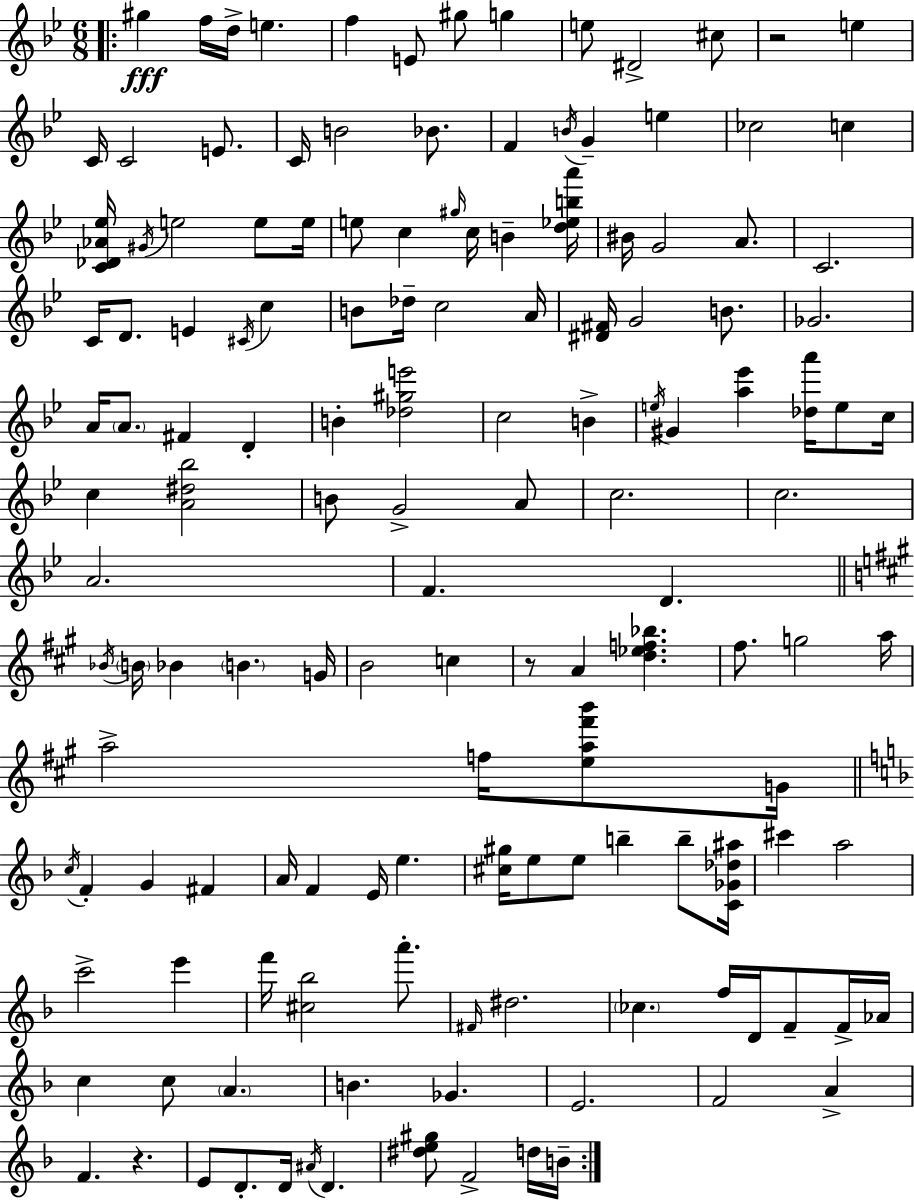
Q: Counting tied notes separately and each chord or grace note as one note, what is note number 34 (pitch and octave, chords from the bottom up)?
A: B4